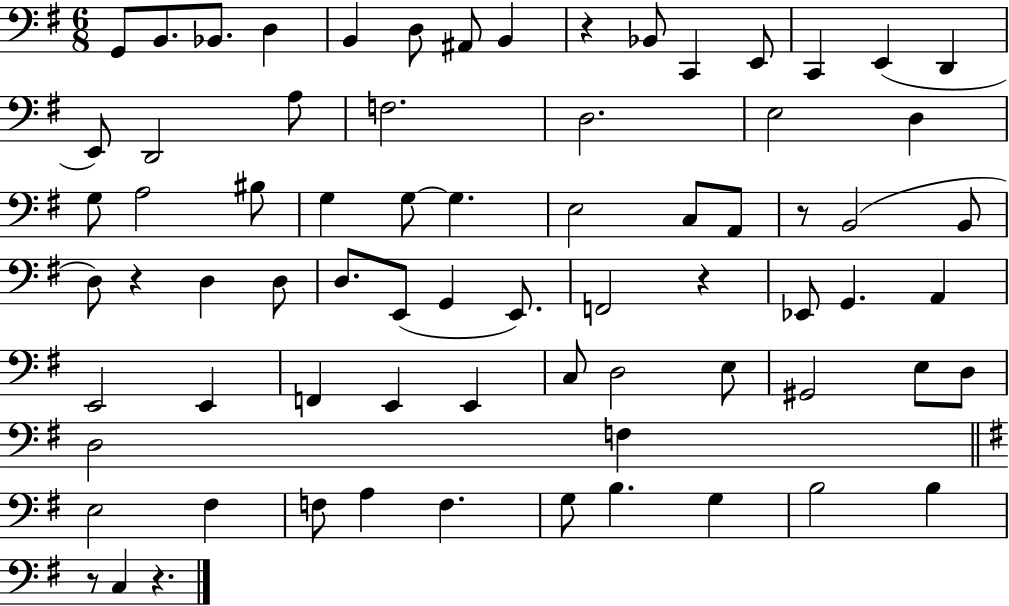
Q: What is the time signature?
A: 6/8